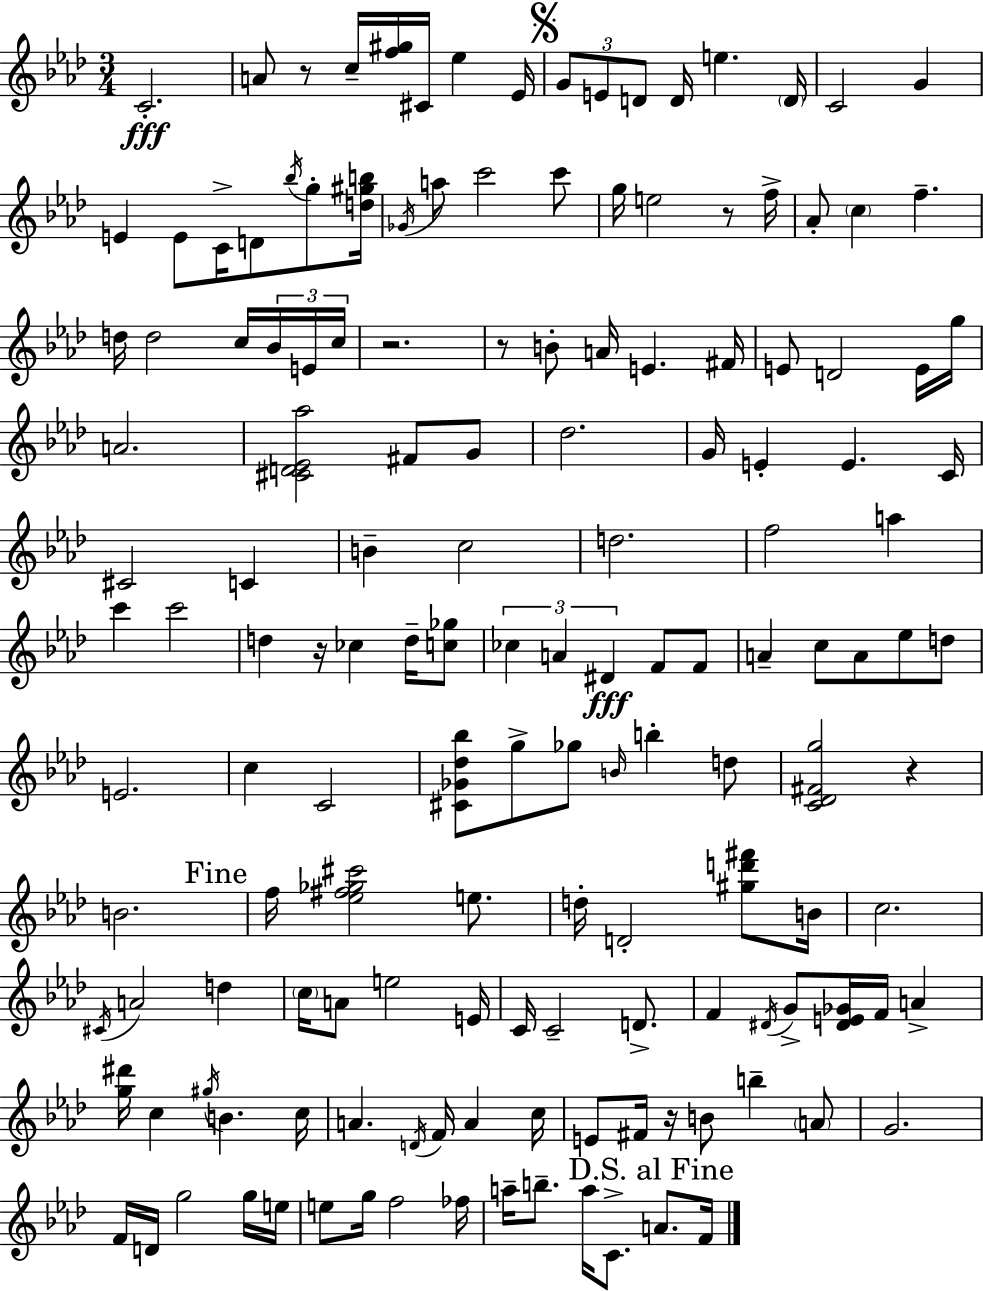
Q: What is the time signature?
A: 3/4